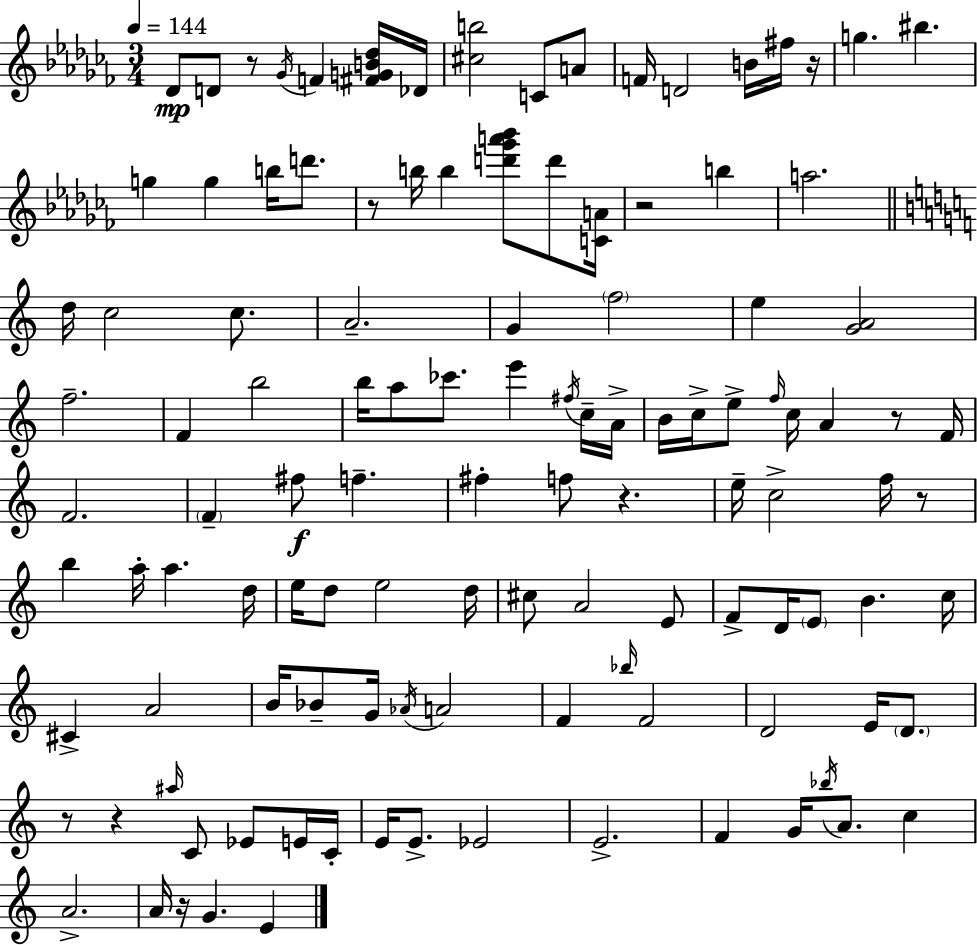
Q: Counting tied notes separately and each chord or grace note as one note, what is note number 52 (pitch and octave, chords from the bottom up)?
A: F4